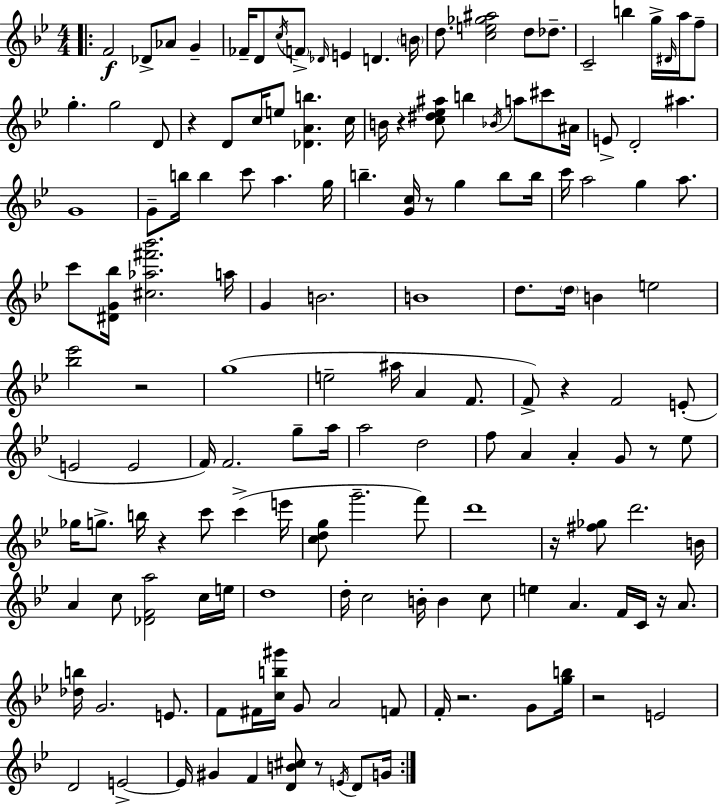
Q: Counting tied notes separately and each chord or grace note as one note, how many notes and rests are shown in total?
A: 152